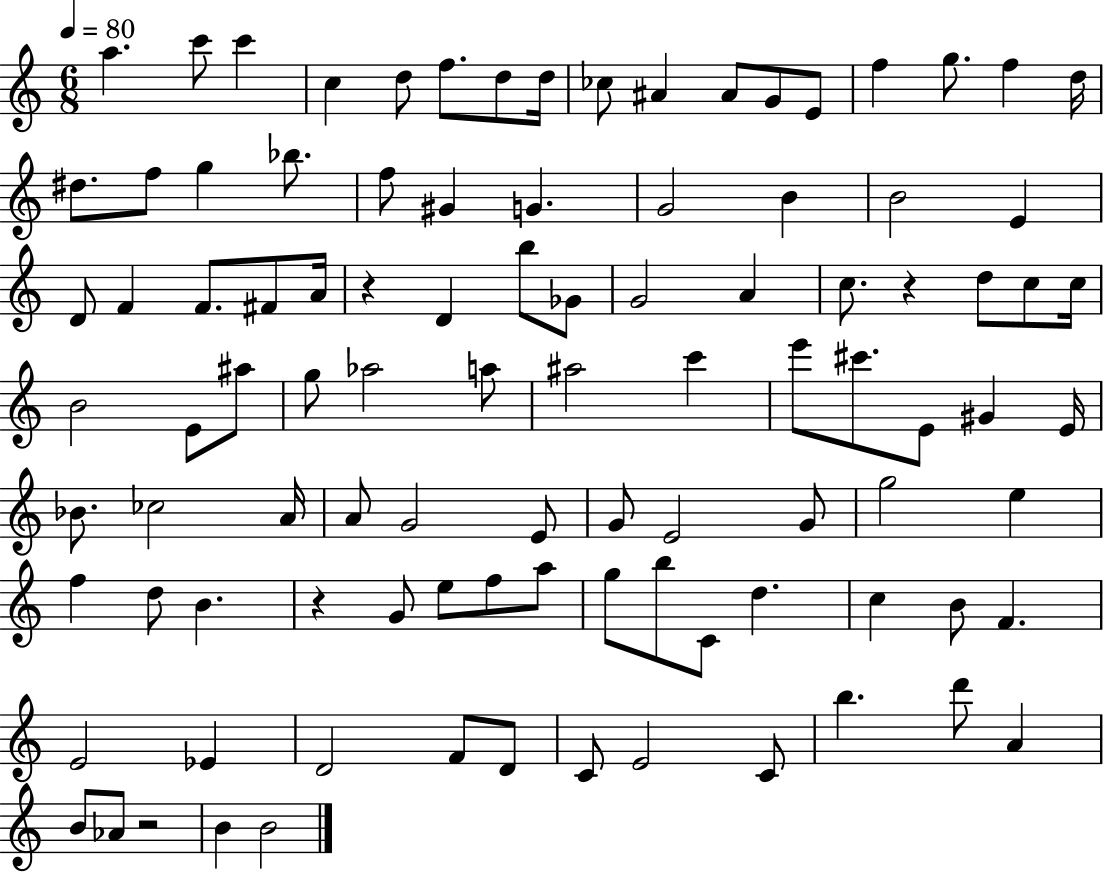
{
  \clef treble
  \numericTimeSignature
  \time 6/8
  \key c \major
  \tempo 4 = 80
  a''4. c'''8 c'''4 | c''4 d''8 f''8. d''8 d''16 | ces''8 ais'4 ais'8 g'8 e'8 | f''4 g''8. f''4 d''16 | \break dis''8. f''8 g''4 bes''8. | f''8 gis'4 g'4. | g'2 b'4 | b'2 e'4 | \break d'8 f'4 f'8. fis'8 a'16 | r4 d'4 b''8 ges'8 | g'2 a'4 | c''8. r4 d''8 c''8 c''16 | \break b'2 e'8 ais''8 | g''8 aes''2 a''8 | ais''2 c'''4 | e'''8 cis'''8. e'8 gis'4 e'16 | \break bes'8. ces''2 a'16 | a'8 g'2 e'8 | g'8 e'2 g'8 | g''2 e''4 | \break f''4 d''8 b'4. | r4 g'8 e''8 f''8 a''8 | g''8 b''8 c'8 d''4. | c''4 b'8 f'4. | \break e'2 ees'4 | d'2 f'8 d'8 | c'8 e'2 c'8 | b''4. d'''8 a'4 | \break b'8 aes'8 r2 | b'4 b'2 | \bar "|."
}